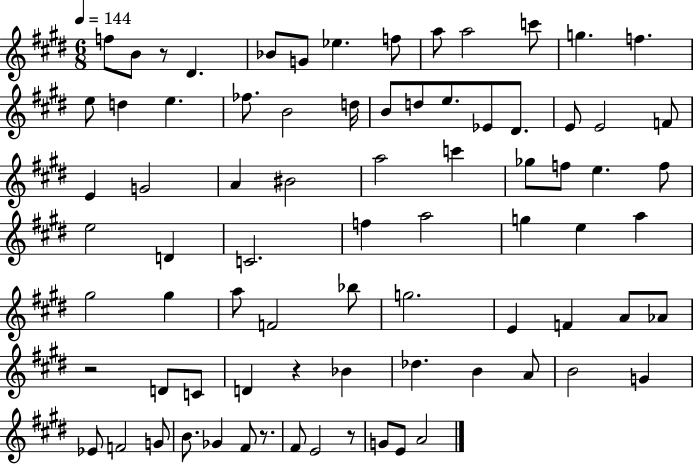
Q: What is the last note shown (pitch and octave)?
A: A4